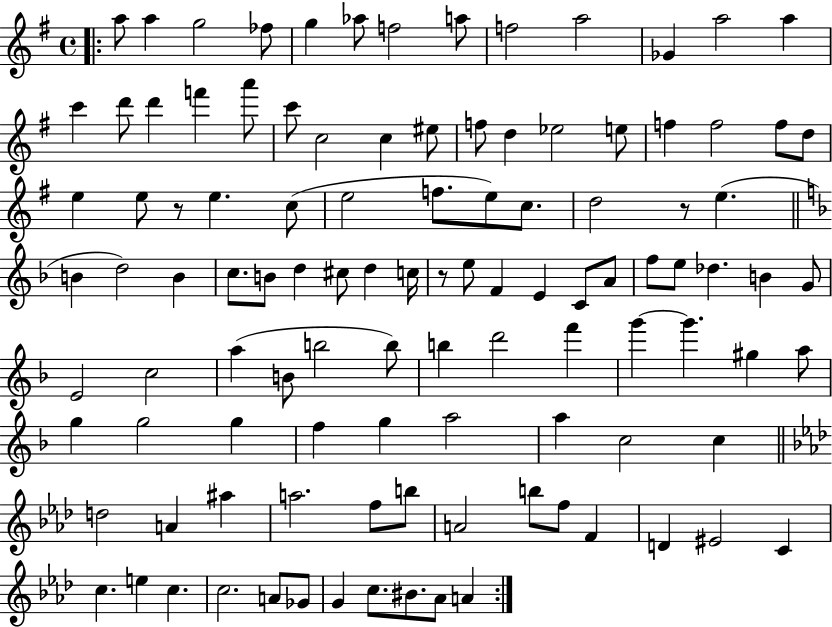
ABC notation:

X:1
T:
M:C
L:1/8
K:G
|: a a2 g4 _f | g2 _a =f4 =a | =f4 a4 | _G2 a4 a2 |
c'2 d' d'2 =f'2 a' | c' c4 c2 ^e | =f d2 _e4 =e | =f2 =f4 =f d |
e2 e z e3 (c | e4 =f3/2 e) c3/2 | d4 z (e3 ||
K:F
=B2 d4) =B2 | c3/2 =B d2 ^c d2 =c/2 | z e F2 E2 C A | f e _d3 =B2 G |
E4 c4 | (a2 =B =b4 =b) | =b2 d'4 f'2 | g'2- g'3 ^g2 a |
g2 g4 g2 | f2 g2 a4 | a2 c4 c2 ||
K:Ab
=d4 =A2 ^a2 | =a6 f =b | =A4 =b f F2 | =D2 ^E4 C2 |
c3 =e2 c3 | c6 =A _G | G2 c3/2 ^B3/2 A =A2 :|